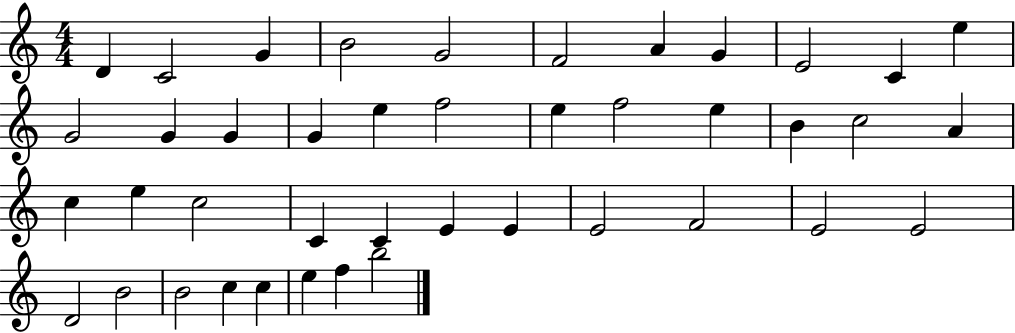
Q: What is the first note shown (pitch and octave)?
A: D4